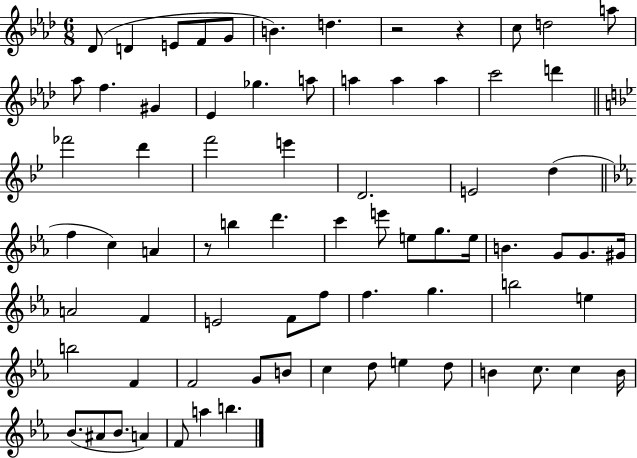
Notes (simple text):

Db4/e D4/q E4/e F4/e G4/e B4/q. D5/q. R/h R/q C5/e D5/h A5/e Ab5/e F5/q. G#4/q Eb4/q Gb5/q. A5/e A5/q A5/q A5/q C6/h D6/q Fb6/h D6/q F6/h E6/q D4/h. E4/h D5/q F5/q C5/q A4/q R/e B5/q D6/q. C6/q E6/e E5/e G5/e. E5/s B4/q. G4/e G4/e. G#4/s A4/h F4/q E4/h F4/e F5/e F5/q. G5/q. B5/h E5/q B5/h F4/q F4/h G4/e B4/e C5/q D5/e E5/q D5/e B4/q C5/e. C5/q B4/s Bb4/e. A#4/e Bb4/e. A4/q F4/e A5/q B5/q.